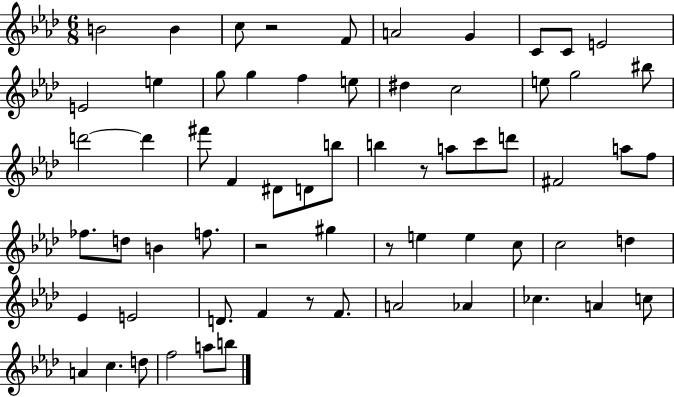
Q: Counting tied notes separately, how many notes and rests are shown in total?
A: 65